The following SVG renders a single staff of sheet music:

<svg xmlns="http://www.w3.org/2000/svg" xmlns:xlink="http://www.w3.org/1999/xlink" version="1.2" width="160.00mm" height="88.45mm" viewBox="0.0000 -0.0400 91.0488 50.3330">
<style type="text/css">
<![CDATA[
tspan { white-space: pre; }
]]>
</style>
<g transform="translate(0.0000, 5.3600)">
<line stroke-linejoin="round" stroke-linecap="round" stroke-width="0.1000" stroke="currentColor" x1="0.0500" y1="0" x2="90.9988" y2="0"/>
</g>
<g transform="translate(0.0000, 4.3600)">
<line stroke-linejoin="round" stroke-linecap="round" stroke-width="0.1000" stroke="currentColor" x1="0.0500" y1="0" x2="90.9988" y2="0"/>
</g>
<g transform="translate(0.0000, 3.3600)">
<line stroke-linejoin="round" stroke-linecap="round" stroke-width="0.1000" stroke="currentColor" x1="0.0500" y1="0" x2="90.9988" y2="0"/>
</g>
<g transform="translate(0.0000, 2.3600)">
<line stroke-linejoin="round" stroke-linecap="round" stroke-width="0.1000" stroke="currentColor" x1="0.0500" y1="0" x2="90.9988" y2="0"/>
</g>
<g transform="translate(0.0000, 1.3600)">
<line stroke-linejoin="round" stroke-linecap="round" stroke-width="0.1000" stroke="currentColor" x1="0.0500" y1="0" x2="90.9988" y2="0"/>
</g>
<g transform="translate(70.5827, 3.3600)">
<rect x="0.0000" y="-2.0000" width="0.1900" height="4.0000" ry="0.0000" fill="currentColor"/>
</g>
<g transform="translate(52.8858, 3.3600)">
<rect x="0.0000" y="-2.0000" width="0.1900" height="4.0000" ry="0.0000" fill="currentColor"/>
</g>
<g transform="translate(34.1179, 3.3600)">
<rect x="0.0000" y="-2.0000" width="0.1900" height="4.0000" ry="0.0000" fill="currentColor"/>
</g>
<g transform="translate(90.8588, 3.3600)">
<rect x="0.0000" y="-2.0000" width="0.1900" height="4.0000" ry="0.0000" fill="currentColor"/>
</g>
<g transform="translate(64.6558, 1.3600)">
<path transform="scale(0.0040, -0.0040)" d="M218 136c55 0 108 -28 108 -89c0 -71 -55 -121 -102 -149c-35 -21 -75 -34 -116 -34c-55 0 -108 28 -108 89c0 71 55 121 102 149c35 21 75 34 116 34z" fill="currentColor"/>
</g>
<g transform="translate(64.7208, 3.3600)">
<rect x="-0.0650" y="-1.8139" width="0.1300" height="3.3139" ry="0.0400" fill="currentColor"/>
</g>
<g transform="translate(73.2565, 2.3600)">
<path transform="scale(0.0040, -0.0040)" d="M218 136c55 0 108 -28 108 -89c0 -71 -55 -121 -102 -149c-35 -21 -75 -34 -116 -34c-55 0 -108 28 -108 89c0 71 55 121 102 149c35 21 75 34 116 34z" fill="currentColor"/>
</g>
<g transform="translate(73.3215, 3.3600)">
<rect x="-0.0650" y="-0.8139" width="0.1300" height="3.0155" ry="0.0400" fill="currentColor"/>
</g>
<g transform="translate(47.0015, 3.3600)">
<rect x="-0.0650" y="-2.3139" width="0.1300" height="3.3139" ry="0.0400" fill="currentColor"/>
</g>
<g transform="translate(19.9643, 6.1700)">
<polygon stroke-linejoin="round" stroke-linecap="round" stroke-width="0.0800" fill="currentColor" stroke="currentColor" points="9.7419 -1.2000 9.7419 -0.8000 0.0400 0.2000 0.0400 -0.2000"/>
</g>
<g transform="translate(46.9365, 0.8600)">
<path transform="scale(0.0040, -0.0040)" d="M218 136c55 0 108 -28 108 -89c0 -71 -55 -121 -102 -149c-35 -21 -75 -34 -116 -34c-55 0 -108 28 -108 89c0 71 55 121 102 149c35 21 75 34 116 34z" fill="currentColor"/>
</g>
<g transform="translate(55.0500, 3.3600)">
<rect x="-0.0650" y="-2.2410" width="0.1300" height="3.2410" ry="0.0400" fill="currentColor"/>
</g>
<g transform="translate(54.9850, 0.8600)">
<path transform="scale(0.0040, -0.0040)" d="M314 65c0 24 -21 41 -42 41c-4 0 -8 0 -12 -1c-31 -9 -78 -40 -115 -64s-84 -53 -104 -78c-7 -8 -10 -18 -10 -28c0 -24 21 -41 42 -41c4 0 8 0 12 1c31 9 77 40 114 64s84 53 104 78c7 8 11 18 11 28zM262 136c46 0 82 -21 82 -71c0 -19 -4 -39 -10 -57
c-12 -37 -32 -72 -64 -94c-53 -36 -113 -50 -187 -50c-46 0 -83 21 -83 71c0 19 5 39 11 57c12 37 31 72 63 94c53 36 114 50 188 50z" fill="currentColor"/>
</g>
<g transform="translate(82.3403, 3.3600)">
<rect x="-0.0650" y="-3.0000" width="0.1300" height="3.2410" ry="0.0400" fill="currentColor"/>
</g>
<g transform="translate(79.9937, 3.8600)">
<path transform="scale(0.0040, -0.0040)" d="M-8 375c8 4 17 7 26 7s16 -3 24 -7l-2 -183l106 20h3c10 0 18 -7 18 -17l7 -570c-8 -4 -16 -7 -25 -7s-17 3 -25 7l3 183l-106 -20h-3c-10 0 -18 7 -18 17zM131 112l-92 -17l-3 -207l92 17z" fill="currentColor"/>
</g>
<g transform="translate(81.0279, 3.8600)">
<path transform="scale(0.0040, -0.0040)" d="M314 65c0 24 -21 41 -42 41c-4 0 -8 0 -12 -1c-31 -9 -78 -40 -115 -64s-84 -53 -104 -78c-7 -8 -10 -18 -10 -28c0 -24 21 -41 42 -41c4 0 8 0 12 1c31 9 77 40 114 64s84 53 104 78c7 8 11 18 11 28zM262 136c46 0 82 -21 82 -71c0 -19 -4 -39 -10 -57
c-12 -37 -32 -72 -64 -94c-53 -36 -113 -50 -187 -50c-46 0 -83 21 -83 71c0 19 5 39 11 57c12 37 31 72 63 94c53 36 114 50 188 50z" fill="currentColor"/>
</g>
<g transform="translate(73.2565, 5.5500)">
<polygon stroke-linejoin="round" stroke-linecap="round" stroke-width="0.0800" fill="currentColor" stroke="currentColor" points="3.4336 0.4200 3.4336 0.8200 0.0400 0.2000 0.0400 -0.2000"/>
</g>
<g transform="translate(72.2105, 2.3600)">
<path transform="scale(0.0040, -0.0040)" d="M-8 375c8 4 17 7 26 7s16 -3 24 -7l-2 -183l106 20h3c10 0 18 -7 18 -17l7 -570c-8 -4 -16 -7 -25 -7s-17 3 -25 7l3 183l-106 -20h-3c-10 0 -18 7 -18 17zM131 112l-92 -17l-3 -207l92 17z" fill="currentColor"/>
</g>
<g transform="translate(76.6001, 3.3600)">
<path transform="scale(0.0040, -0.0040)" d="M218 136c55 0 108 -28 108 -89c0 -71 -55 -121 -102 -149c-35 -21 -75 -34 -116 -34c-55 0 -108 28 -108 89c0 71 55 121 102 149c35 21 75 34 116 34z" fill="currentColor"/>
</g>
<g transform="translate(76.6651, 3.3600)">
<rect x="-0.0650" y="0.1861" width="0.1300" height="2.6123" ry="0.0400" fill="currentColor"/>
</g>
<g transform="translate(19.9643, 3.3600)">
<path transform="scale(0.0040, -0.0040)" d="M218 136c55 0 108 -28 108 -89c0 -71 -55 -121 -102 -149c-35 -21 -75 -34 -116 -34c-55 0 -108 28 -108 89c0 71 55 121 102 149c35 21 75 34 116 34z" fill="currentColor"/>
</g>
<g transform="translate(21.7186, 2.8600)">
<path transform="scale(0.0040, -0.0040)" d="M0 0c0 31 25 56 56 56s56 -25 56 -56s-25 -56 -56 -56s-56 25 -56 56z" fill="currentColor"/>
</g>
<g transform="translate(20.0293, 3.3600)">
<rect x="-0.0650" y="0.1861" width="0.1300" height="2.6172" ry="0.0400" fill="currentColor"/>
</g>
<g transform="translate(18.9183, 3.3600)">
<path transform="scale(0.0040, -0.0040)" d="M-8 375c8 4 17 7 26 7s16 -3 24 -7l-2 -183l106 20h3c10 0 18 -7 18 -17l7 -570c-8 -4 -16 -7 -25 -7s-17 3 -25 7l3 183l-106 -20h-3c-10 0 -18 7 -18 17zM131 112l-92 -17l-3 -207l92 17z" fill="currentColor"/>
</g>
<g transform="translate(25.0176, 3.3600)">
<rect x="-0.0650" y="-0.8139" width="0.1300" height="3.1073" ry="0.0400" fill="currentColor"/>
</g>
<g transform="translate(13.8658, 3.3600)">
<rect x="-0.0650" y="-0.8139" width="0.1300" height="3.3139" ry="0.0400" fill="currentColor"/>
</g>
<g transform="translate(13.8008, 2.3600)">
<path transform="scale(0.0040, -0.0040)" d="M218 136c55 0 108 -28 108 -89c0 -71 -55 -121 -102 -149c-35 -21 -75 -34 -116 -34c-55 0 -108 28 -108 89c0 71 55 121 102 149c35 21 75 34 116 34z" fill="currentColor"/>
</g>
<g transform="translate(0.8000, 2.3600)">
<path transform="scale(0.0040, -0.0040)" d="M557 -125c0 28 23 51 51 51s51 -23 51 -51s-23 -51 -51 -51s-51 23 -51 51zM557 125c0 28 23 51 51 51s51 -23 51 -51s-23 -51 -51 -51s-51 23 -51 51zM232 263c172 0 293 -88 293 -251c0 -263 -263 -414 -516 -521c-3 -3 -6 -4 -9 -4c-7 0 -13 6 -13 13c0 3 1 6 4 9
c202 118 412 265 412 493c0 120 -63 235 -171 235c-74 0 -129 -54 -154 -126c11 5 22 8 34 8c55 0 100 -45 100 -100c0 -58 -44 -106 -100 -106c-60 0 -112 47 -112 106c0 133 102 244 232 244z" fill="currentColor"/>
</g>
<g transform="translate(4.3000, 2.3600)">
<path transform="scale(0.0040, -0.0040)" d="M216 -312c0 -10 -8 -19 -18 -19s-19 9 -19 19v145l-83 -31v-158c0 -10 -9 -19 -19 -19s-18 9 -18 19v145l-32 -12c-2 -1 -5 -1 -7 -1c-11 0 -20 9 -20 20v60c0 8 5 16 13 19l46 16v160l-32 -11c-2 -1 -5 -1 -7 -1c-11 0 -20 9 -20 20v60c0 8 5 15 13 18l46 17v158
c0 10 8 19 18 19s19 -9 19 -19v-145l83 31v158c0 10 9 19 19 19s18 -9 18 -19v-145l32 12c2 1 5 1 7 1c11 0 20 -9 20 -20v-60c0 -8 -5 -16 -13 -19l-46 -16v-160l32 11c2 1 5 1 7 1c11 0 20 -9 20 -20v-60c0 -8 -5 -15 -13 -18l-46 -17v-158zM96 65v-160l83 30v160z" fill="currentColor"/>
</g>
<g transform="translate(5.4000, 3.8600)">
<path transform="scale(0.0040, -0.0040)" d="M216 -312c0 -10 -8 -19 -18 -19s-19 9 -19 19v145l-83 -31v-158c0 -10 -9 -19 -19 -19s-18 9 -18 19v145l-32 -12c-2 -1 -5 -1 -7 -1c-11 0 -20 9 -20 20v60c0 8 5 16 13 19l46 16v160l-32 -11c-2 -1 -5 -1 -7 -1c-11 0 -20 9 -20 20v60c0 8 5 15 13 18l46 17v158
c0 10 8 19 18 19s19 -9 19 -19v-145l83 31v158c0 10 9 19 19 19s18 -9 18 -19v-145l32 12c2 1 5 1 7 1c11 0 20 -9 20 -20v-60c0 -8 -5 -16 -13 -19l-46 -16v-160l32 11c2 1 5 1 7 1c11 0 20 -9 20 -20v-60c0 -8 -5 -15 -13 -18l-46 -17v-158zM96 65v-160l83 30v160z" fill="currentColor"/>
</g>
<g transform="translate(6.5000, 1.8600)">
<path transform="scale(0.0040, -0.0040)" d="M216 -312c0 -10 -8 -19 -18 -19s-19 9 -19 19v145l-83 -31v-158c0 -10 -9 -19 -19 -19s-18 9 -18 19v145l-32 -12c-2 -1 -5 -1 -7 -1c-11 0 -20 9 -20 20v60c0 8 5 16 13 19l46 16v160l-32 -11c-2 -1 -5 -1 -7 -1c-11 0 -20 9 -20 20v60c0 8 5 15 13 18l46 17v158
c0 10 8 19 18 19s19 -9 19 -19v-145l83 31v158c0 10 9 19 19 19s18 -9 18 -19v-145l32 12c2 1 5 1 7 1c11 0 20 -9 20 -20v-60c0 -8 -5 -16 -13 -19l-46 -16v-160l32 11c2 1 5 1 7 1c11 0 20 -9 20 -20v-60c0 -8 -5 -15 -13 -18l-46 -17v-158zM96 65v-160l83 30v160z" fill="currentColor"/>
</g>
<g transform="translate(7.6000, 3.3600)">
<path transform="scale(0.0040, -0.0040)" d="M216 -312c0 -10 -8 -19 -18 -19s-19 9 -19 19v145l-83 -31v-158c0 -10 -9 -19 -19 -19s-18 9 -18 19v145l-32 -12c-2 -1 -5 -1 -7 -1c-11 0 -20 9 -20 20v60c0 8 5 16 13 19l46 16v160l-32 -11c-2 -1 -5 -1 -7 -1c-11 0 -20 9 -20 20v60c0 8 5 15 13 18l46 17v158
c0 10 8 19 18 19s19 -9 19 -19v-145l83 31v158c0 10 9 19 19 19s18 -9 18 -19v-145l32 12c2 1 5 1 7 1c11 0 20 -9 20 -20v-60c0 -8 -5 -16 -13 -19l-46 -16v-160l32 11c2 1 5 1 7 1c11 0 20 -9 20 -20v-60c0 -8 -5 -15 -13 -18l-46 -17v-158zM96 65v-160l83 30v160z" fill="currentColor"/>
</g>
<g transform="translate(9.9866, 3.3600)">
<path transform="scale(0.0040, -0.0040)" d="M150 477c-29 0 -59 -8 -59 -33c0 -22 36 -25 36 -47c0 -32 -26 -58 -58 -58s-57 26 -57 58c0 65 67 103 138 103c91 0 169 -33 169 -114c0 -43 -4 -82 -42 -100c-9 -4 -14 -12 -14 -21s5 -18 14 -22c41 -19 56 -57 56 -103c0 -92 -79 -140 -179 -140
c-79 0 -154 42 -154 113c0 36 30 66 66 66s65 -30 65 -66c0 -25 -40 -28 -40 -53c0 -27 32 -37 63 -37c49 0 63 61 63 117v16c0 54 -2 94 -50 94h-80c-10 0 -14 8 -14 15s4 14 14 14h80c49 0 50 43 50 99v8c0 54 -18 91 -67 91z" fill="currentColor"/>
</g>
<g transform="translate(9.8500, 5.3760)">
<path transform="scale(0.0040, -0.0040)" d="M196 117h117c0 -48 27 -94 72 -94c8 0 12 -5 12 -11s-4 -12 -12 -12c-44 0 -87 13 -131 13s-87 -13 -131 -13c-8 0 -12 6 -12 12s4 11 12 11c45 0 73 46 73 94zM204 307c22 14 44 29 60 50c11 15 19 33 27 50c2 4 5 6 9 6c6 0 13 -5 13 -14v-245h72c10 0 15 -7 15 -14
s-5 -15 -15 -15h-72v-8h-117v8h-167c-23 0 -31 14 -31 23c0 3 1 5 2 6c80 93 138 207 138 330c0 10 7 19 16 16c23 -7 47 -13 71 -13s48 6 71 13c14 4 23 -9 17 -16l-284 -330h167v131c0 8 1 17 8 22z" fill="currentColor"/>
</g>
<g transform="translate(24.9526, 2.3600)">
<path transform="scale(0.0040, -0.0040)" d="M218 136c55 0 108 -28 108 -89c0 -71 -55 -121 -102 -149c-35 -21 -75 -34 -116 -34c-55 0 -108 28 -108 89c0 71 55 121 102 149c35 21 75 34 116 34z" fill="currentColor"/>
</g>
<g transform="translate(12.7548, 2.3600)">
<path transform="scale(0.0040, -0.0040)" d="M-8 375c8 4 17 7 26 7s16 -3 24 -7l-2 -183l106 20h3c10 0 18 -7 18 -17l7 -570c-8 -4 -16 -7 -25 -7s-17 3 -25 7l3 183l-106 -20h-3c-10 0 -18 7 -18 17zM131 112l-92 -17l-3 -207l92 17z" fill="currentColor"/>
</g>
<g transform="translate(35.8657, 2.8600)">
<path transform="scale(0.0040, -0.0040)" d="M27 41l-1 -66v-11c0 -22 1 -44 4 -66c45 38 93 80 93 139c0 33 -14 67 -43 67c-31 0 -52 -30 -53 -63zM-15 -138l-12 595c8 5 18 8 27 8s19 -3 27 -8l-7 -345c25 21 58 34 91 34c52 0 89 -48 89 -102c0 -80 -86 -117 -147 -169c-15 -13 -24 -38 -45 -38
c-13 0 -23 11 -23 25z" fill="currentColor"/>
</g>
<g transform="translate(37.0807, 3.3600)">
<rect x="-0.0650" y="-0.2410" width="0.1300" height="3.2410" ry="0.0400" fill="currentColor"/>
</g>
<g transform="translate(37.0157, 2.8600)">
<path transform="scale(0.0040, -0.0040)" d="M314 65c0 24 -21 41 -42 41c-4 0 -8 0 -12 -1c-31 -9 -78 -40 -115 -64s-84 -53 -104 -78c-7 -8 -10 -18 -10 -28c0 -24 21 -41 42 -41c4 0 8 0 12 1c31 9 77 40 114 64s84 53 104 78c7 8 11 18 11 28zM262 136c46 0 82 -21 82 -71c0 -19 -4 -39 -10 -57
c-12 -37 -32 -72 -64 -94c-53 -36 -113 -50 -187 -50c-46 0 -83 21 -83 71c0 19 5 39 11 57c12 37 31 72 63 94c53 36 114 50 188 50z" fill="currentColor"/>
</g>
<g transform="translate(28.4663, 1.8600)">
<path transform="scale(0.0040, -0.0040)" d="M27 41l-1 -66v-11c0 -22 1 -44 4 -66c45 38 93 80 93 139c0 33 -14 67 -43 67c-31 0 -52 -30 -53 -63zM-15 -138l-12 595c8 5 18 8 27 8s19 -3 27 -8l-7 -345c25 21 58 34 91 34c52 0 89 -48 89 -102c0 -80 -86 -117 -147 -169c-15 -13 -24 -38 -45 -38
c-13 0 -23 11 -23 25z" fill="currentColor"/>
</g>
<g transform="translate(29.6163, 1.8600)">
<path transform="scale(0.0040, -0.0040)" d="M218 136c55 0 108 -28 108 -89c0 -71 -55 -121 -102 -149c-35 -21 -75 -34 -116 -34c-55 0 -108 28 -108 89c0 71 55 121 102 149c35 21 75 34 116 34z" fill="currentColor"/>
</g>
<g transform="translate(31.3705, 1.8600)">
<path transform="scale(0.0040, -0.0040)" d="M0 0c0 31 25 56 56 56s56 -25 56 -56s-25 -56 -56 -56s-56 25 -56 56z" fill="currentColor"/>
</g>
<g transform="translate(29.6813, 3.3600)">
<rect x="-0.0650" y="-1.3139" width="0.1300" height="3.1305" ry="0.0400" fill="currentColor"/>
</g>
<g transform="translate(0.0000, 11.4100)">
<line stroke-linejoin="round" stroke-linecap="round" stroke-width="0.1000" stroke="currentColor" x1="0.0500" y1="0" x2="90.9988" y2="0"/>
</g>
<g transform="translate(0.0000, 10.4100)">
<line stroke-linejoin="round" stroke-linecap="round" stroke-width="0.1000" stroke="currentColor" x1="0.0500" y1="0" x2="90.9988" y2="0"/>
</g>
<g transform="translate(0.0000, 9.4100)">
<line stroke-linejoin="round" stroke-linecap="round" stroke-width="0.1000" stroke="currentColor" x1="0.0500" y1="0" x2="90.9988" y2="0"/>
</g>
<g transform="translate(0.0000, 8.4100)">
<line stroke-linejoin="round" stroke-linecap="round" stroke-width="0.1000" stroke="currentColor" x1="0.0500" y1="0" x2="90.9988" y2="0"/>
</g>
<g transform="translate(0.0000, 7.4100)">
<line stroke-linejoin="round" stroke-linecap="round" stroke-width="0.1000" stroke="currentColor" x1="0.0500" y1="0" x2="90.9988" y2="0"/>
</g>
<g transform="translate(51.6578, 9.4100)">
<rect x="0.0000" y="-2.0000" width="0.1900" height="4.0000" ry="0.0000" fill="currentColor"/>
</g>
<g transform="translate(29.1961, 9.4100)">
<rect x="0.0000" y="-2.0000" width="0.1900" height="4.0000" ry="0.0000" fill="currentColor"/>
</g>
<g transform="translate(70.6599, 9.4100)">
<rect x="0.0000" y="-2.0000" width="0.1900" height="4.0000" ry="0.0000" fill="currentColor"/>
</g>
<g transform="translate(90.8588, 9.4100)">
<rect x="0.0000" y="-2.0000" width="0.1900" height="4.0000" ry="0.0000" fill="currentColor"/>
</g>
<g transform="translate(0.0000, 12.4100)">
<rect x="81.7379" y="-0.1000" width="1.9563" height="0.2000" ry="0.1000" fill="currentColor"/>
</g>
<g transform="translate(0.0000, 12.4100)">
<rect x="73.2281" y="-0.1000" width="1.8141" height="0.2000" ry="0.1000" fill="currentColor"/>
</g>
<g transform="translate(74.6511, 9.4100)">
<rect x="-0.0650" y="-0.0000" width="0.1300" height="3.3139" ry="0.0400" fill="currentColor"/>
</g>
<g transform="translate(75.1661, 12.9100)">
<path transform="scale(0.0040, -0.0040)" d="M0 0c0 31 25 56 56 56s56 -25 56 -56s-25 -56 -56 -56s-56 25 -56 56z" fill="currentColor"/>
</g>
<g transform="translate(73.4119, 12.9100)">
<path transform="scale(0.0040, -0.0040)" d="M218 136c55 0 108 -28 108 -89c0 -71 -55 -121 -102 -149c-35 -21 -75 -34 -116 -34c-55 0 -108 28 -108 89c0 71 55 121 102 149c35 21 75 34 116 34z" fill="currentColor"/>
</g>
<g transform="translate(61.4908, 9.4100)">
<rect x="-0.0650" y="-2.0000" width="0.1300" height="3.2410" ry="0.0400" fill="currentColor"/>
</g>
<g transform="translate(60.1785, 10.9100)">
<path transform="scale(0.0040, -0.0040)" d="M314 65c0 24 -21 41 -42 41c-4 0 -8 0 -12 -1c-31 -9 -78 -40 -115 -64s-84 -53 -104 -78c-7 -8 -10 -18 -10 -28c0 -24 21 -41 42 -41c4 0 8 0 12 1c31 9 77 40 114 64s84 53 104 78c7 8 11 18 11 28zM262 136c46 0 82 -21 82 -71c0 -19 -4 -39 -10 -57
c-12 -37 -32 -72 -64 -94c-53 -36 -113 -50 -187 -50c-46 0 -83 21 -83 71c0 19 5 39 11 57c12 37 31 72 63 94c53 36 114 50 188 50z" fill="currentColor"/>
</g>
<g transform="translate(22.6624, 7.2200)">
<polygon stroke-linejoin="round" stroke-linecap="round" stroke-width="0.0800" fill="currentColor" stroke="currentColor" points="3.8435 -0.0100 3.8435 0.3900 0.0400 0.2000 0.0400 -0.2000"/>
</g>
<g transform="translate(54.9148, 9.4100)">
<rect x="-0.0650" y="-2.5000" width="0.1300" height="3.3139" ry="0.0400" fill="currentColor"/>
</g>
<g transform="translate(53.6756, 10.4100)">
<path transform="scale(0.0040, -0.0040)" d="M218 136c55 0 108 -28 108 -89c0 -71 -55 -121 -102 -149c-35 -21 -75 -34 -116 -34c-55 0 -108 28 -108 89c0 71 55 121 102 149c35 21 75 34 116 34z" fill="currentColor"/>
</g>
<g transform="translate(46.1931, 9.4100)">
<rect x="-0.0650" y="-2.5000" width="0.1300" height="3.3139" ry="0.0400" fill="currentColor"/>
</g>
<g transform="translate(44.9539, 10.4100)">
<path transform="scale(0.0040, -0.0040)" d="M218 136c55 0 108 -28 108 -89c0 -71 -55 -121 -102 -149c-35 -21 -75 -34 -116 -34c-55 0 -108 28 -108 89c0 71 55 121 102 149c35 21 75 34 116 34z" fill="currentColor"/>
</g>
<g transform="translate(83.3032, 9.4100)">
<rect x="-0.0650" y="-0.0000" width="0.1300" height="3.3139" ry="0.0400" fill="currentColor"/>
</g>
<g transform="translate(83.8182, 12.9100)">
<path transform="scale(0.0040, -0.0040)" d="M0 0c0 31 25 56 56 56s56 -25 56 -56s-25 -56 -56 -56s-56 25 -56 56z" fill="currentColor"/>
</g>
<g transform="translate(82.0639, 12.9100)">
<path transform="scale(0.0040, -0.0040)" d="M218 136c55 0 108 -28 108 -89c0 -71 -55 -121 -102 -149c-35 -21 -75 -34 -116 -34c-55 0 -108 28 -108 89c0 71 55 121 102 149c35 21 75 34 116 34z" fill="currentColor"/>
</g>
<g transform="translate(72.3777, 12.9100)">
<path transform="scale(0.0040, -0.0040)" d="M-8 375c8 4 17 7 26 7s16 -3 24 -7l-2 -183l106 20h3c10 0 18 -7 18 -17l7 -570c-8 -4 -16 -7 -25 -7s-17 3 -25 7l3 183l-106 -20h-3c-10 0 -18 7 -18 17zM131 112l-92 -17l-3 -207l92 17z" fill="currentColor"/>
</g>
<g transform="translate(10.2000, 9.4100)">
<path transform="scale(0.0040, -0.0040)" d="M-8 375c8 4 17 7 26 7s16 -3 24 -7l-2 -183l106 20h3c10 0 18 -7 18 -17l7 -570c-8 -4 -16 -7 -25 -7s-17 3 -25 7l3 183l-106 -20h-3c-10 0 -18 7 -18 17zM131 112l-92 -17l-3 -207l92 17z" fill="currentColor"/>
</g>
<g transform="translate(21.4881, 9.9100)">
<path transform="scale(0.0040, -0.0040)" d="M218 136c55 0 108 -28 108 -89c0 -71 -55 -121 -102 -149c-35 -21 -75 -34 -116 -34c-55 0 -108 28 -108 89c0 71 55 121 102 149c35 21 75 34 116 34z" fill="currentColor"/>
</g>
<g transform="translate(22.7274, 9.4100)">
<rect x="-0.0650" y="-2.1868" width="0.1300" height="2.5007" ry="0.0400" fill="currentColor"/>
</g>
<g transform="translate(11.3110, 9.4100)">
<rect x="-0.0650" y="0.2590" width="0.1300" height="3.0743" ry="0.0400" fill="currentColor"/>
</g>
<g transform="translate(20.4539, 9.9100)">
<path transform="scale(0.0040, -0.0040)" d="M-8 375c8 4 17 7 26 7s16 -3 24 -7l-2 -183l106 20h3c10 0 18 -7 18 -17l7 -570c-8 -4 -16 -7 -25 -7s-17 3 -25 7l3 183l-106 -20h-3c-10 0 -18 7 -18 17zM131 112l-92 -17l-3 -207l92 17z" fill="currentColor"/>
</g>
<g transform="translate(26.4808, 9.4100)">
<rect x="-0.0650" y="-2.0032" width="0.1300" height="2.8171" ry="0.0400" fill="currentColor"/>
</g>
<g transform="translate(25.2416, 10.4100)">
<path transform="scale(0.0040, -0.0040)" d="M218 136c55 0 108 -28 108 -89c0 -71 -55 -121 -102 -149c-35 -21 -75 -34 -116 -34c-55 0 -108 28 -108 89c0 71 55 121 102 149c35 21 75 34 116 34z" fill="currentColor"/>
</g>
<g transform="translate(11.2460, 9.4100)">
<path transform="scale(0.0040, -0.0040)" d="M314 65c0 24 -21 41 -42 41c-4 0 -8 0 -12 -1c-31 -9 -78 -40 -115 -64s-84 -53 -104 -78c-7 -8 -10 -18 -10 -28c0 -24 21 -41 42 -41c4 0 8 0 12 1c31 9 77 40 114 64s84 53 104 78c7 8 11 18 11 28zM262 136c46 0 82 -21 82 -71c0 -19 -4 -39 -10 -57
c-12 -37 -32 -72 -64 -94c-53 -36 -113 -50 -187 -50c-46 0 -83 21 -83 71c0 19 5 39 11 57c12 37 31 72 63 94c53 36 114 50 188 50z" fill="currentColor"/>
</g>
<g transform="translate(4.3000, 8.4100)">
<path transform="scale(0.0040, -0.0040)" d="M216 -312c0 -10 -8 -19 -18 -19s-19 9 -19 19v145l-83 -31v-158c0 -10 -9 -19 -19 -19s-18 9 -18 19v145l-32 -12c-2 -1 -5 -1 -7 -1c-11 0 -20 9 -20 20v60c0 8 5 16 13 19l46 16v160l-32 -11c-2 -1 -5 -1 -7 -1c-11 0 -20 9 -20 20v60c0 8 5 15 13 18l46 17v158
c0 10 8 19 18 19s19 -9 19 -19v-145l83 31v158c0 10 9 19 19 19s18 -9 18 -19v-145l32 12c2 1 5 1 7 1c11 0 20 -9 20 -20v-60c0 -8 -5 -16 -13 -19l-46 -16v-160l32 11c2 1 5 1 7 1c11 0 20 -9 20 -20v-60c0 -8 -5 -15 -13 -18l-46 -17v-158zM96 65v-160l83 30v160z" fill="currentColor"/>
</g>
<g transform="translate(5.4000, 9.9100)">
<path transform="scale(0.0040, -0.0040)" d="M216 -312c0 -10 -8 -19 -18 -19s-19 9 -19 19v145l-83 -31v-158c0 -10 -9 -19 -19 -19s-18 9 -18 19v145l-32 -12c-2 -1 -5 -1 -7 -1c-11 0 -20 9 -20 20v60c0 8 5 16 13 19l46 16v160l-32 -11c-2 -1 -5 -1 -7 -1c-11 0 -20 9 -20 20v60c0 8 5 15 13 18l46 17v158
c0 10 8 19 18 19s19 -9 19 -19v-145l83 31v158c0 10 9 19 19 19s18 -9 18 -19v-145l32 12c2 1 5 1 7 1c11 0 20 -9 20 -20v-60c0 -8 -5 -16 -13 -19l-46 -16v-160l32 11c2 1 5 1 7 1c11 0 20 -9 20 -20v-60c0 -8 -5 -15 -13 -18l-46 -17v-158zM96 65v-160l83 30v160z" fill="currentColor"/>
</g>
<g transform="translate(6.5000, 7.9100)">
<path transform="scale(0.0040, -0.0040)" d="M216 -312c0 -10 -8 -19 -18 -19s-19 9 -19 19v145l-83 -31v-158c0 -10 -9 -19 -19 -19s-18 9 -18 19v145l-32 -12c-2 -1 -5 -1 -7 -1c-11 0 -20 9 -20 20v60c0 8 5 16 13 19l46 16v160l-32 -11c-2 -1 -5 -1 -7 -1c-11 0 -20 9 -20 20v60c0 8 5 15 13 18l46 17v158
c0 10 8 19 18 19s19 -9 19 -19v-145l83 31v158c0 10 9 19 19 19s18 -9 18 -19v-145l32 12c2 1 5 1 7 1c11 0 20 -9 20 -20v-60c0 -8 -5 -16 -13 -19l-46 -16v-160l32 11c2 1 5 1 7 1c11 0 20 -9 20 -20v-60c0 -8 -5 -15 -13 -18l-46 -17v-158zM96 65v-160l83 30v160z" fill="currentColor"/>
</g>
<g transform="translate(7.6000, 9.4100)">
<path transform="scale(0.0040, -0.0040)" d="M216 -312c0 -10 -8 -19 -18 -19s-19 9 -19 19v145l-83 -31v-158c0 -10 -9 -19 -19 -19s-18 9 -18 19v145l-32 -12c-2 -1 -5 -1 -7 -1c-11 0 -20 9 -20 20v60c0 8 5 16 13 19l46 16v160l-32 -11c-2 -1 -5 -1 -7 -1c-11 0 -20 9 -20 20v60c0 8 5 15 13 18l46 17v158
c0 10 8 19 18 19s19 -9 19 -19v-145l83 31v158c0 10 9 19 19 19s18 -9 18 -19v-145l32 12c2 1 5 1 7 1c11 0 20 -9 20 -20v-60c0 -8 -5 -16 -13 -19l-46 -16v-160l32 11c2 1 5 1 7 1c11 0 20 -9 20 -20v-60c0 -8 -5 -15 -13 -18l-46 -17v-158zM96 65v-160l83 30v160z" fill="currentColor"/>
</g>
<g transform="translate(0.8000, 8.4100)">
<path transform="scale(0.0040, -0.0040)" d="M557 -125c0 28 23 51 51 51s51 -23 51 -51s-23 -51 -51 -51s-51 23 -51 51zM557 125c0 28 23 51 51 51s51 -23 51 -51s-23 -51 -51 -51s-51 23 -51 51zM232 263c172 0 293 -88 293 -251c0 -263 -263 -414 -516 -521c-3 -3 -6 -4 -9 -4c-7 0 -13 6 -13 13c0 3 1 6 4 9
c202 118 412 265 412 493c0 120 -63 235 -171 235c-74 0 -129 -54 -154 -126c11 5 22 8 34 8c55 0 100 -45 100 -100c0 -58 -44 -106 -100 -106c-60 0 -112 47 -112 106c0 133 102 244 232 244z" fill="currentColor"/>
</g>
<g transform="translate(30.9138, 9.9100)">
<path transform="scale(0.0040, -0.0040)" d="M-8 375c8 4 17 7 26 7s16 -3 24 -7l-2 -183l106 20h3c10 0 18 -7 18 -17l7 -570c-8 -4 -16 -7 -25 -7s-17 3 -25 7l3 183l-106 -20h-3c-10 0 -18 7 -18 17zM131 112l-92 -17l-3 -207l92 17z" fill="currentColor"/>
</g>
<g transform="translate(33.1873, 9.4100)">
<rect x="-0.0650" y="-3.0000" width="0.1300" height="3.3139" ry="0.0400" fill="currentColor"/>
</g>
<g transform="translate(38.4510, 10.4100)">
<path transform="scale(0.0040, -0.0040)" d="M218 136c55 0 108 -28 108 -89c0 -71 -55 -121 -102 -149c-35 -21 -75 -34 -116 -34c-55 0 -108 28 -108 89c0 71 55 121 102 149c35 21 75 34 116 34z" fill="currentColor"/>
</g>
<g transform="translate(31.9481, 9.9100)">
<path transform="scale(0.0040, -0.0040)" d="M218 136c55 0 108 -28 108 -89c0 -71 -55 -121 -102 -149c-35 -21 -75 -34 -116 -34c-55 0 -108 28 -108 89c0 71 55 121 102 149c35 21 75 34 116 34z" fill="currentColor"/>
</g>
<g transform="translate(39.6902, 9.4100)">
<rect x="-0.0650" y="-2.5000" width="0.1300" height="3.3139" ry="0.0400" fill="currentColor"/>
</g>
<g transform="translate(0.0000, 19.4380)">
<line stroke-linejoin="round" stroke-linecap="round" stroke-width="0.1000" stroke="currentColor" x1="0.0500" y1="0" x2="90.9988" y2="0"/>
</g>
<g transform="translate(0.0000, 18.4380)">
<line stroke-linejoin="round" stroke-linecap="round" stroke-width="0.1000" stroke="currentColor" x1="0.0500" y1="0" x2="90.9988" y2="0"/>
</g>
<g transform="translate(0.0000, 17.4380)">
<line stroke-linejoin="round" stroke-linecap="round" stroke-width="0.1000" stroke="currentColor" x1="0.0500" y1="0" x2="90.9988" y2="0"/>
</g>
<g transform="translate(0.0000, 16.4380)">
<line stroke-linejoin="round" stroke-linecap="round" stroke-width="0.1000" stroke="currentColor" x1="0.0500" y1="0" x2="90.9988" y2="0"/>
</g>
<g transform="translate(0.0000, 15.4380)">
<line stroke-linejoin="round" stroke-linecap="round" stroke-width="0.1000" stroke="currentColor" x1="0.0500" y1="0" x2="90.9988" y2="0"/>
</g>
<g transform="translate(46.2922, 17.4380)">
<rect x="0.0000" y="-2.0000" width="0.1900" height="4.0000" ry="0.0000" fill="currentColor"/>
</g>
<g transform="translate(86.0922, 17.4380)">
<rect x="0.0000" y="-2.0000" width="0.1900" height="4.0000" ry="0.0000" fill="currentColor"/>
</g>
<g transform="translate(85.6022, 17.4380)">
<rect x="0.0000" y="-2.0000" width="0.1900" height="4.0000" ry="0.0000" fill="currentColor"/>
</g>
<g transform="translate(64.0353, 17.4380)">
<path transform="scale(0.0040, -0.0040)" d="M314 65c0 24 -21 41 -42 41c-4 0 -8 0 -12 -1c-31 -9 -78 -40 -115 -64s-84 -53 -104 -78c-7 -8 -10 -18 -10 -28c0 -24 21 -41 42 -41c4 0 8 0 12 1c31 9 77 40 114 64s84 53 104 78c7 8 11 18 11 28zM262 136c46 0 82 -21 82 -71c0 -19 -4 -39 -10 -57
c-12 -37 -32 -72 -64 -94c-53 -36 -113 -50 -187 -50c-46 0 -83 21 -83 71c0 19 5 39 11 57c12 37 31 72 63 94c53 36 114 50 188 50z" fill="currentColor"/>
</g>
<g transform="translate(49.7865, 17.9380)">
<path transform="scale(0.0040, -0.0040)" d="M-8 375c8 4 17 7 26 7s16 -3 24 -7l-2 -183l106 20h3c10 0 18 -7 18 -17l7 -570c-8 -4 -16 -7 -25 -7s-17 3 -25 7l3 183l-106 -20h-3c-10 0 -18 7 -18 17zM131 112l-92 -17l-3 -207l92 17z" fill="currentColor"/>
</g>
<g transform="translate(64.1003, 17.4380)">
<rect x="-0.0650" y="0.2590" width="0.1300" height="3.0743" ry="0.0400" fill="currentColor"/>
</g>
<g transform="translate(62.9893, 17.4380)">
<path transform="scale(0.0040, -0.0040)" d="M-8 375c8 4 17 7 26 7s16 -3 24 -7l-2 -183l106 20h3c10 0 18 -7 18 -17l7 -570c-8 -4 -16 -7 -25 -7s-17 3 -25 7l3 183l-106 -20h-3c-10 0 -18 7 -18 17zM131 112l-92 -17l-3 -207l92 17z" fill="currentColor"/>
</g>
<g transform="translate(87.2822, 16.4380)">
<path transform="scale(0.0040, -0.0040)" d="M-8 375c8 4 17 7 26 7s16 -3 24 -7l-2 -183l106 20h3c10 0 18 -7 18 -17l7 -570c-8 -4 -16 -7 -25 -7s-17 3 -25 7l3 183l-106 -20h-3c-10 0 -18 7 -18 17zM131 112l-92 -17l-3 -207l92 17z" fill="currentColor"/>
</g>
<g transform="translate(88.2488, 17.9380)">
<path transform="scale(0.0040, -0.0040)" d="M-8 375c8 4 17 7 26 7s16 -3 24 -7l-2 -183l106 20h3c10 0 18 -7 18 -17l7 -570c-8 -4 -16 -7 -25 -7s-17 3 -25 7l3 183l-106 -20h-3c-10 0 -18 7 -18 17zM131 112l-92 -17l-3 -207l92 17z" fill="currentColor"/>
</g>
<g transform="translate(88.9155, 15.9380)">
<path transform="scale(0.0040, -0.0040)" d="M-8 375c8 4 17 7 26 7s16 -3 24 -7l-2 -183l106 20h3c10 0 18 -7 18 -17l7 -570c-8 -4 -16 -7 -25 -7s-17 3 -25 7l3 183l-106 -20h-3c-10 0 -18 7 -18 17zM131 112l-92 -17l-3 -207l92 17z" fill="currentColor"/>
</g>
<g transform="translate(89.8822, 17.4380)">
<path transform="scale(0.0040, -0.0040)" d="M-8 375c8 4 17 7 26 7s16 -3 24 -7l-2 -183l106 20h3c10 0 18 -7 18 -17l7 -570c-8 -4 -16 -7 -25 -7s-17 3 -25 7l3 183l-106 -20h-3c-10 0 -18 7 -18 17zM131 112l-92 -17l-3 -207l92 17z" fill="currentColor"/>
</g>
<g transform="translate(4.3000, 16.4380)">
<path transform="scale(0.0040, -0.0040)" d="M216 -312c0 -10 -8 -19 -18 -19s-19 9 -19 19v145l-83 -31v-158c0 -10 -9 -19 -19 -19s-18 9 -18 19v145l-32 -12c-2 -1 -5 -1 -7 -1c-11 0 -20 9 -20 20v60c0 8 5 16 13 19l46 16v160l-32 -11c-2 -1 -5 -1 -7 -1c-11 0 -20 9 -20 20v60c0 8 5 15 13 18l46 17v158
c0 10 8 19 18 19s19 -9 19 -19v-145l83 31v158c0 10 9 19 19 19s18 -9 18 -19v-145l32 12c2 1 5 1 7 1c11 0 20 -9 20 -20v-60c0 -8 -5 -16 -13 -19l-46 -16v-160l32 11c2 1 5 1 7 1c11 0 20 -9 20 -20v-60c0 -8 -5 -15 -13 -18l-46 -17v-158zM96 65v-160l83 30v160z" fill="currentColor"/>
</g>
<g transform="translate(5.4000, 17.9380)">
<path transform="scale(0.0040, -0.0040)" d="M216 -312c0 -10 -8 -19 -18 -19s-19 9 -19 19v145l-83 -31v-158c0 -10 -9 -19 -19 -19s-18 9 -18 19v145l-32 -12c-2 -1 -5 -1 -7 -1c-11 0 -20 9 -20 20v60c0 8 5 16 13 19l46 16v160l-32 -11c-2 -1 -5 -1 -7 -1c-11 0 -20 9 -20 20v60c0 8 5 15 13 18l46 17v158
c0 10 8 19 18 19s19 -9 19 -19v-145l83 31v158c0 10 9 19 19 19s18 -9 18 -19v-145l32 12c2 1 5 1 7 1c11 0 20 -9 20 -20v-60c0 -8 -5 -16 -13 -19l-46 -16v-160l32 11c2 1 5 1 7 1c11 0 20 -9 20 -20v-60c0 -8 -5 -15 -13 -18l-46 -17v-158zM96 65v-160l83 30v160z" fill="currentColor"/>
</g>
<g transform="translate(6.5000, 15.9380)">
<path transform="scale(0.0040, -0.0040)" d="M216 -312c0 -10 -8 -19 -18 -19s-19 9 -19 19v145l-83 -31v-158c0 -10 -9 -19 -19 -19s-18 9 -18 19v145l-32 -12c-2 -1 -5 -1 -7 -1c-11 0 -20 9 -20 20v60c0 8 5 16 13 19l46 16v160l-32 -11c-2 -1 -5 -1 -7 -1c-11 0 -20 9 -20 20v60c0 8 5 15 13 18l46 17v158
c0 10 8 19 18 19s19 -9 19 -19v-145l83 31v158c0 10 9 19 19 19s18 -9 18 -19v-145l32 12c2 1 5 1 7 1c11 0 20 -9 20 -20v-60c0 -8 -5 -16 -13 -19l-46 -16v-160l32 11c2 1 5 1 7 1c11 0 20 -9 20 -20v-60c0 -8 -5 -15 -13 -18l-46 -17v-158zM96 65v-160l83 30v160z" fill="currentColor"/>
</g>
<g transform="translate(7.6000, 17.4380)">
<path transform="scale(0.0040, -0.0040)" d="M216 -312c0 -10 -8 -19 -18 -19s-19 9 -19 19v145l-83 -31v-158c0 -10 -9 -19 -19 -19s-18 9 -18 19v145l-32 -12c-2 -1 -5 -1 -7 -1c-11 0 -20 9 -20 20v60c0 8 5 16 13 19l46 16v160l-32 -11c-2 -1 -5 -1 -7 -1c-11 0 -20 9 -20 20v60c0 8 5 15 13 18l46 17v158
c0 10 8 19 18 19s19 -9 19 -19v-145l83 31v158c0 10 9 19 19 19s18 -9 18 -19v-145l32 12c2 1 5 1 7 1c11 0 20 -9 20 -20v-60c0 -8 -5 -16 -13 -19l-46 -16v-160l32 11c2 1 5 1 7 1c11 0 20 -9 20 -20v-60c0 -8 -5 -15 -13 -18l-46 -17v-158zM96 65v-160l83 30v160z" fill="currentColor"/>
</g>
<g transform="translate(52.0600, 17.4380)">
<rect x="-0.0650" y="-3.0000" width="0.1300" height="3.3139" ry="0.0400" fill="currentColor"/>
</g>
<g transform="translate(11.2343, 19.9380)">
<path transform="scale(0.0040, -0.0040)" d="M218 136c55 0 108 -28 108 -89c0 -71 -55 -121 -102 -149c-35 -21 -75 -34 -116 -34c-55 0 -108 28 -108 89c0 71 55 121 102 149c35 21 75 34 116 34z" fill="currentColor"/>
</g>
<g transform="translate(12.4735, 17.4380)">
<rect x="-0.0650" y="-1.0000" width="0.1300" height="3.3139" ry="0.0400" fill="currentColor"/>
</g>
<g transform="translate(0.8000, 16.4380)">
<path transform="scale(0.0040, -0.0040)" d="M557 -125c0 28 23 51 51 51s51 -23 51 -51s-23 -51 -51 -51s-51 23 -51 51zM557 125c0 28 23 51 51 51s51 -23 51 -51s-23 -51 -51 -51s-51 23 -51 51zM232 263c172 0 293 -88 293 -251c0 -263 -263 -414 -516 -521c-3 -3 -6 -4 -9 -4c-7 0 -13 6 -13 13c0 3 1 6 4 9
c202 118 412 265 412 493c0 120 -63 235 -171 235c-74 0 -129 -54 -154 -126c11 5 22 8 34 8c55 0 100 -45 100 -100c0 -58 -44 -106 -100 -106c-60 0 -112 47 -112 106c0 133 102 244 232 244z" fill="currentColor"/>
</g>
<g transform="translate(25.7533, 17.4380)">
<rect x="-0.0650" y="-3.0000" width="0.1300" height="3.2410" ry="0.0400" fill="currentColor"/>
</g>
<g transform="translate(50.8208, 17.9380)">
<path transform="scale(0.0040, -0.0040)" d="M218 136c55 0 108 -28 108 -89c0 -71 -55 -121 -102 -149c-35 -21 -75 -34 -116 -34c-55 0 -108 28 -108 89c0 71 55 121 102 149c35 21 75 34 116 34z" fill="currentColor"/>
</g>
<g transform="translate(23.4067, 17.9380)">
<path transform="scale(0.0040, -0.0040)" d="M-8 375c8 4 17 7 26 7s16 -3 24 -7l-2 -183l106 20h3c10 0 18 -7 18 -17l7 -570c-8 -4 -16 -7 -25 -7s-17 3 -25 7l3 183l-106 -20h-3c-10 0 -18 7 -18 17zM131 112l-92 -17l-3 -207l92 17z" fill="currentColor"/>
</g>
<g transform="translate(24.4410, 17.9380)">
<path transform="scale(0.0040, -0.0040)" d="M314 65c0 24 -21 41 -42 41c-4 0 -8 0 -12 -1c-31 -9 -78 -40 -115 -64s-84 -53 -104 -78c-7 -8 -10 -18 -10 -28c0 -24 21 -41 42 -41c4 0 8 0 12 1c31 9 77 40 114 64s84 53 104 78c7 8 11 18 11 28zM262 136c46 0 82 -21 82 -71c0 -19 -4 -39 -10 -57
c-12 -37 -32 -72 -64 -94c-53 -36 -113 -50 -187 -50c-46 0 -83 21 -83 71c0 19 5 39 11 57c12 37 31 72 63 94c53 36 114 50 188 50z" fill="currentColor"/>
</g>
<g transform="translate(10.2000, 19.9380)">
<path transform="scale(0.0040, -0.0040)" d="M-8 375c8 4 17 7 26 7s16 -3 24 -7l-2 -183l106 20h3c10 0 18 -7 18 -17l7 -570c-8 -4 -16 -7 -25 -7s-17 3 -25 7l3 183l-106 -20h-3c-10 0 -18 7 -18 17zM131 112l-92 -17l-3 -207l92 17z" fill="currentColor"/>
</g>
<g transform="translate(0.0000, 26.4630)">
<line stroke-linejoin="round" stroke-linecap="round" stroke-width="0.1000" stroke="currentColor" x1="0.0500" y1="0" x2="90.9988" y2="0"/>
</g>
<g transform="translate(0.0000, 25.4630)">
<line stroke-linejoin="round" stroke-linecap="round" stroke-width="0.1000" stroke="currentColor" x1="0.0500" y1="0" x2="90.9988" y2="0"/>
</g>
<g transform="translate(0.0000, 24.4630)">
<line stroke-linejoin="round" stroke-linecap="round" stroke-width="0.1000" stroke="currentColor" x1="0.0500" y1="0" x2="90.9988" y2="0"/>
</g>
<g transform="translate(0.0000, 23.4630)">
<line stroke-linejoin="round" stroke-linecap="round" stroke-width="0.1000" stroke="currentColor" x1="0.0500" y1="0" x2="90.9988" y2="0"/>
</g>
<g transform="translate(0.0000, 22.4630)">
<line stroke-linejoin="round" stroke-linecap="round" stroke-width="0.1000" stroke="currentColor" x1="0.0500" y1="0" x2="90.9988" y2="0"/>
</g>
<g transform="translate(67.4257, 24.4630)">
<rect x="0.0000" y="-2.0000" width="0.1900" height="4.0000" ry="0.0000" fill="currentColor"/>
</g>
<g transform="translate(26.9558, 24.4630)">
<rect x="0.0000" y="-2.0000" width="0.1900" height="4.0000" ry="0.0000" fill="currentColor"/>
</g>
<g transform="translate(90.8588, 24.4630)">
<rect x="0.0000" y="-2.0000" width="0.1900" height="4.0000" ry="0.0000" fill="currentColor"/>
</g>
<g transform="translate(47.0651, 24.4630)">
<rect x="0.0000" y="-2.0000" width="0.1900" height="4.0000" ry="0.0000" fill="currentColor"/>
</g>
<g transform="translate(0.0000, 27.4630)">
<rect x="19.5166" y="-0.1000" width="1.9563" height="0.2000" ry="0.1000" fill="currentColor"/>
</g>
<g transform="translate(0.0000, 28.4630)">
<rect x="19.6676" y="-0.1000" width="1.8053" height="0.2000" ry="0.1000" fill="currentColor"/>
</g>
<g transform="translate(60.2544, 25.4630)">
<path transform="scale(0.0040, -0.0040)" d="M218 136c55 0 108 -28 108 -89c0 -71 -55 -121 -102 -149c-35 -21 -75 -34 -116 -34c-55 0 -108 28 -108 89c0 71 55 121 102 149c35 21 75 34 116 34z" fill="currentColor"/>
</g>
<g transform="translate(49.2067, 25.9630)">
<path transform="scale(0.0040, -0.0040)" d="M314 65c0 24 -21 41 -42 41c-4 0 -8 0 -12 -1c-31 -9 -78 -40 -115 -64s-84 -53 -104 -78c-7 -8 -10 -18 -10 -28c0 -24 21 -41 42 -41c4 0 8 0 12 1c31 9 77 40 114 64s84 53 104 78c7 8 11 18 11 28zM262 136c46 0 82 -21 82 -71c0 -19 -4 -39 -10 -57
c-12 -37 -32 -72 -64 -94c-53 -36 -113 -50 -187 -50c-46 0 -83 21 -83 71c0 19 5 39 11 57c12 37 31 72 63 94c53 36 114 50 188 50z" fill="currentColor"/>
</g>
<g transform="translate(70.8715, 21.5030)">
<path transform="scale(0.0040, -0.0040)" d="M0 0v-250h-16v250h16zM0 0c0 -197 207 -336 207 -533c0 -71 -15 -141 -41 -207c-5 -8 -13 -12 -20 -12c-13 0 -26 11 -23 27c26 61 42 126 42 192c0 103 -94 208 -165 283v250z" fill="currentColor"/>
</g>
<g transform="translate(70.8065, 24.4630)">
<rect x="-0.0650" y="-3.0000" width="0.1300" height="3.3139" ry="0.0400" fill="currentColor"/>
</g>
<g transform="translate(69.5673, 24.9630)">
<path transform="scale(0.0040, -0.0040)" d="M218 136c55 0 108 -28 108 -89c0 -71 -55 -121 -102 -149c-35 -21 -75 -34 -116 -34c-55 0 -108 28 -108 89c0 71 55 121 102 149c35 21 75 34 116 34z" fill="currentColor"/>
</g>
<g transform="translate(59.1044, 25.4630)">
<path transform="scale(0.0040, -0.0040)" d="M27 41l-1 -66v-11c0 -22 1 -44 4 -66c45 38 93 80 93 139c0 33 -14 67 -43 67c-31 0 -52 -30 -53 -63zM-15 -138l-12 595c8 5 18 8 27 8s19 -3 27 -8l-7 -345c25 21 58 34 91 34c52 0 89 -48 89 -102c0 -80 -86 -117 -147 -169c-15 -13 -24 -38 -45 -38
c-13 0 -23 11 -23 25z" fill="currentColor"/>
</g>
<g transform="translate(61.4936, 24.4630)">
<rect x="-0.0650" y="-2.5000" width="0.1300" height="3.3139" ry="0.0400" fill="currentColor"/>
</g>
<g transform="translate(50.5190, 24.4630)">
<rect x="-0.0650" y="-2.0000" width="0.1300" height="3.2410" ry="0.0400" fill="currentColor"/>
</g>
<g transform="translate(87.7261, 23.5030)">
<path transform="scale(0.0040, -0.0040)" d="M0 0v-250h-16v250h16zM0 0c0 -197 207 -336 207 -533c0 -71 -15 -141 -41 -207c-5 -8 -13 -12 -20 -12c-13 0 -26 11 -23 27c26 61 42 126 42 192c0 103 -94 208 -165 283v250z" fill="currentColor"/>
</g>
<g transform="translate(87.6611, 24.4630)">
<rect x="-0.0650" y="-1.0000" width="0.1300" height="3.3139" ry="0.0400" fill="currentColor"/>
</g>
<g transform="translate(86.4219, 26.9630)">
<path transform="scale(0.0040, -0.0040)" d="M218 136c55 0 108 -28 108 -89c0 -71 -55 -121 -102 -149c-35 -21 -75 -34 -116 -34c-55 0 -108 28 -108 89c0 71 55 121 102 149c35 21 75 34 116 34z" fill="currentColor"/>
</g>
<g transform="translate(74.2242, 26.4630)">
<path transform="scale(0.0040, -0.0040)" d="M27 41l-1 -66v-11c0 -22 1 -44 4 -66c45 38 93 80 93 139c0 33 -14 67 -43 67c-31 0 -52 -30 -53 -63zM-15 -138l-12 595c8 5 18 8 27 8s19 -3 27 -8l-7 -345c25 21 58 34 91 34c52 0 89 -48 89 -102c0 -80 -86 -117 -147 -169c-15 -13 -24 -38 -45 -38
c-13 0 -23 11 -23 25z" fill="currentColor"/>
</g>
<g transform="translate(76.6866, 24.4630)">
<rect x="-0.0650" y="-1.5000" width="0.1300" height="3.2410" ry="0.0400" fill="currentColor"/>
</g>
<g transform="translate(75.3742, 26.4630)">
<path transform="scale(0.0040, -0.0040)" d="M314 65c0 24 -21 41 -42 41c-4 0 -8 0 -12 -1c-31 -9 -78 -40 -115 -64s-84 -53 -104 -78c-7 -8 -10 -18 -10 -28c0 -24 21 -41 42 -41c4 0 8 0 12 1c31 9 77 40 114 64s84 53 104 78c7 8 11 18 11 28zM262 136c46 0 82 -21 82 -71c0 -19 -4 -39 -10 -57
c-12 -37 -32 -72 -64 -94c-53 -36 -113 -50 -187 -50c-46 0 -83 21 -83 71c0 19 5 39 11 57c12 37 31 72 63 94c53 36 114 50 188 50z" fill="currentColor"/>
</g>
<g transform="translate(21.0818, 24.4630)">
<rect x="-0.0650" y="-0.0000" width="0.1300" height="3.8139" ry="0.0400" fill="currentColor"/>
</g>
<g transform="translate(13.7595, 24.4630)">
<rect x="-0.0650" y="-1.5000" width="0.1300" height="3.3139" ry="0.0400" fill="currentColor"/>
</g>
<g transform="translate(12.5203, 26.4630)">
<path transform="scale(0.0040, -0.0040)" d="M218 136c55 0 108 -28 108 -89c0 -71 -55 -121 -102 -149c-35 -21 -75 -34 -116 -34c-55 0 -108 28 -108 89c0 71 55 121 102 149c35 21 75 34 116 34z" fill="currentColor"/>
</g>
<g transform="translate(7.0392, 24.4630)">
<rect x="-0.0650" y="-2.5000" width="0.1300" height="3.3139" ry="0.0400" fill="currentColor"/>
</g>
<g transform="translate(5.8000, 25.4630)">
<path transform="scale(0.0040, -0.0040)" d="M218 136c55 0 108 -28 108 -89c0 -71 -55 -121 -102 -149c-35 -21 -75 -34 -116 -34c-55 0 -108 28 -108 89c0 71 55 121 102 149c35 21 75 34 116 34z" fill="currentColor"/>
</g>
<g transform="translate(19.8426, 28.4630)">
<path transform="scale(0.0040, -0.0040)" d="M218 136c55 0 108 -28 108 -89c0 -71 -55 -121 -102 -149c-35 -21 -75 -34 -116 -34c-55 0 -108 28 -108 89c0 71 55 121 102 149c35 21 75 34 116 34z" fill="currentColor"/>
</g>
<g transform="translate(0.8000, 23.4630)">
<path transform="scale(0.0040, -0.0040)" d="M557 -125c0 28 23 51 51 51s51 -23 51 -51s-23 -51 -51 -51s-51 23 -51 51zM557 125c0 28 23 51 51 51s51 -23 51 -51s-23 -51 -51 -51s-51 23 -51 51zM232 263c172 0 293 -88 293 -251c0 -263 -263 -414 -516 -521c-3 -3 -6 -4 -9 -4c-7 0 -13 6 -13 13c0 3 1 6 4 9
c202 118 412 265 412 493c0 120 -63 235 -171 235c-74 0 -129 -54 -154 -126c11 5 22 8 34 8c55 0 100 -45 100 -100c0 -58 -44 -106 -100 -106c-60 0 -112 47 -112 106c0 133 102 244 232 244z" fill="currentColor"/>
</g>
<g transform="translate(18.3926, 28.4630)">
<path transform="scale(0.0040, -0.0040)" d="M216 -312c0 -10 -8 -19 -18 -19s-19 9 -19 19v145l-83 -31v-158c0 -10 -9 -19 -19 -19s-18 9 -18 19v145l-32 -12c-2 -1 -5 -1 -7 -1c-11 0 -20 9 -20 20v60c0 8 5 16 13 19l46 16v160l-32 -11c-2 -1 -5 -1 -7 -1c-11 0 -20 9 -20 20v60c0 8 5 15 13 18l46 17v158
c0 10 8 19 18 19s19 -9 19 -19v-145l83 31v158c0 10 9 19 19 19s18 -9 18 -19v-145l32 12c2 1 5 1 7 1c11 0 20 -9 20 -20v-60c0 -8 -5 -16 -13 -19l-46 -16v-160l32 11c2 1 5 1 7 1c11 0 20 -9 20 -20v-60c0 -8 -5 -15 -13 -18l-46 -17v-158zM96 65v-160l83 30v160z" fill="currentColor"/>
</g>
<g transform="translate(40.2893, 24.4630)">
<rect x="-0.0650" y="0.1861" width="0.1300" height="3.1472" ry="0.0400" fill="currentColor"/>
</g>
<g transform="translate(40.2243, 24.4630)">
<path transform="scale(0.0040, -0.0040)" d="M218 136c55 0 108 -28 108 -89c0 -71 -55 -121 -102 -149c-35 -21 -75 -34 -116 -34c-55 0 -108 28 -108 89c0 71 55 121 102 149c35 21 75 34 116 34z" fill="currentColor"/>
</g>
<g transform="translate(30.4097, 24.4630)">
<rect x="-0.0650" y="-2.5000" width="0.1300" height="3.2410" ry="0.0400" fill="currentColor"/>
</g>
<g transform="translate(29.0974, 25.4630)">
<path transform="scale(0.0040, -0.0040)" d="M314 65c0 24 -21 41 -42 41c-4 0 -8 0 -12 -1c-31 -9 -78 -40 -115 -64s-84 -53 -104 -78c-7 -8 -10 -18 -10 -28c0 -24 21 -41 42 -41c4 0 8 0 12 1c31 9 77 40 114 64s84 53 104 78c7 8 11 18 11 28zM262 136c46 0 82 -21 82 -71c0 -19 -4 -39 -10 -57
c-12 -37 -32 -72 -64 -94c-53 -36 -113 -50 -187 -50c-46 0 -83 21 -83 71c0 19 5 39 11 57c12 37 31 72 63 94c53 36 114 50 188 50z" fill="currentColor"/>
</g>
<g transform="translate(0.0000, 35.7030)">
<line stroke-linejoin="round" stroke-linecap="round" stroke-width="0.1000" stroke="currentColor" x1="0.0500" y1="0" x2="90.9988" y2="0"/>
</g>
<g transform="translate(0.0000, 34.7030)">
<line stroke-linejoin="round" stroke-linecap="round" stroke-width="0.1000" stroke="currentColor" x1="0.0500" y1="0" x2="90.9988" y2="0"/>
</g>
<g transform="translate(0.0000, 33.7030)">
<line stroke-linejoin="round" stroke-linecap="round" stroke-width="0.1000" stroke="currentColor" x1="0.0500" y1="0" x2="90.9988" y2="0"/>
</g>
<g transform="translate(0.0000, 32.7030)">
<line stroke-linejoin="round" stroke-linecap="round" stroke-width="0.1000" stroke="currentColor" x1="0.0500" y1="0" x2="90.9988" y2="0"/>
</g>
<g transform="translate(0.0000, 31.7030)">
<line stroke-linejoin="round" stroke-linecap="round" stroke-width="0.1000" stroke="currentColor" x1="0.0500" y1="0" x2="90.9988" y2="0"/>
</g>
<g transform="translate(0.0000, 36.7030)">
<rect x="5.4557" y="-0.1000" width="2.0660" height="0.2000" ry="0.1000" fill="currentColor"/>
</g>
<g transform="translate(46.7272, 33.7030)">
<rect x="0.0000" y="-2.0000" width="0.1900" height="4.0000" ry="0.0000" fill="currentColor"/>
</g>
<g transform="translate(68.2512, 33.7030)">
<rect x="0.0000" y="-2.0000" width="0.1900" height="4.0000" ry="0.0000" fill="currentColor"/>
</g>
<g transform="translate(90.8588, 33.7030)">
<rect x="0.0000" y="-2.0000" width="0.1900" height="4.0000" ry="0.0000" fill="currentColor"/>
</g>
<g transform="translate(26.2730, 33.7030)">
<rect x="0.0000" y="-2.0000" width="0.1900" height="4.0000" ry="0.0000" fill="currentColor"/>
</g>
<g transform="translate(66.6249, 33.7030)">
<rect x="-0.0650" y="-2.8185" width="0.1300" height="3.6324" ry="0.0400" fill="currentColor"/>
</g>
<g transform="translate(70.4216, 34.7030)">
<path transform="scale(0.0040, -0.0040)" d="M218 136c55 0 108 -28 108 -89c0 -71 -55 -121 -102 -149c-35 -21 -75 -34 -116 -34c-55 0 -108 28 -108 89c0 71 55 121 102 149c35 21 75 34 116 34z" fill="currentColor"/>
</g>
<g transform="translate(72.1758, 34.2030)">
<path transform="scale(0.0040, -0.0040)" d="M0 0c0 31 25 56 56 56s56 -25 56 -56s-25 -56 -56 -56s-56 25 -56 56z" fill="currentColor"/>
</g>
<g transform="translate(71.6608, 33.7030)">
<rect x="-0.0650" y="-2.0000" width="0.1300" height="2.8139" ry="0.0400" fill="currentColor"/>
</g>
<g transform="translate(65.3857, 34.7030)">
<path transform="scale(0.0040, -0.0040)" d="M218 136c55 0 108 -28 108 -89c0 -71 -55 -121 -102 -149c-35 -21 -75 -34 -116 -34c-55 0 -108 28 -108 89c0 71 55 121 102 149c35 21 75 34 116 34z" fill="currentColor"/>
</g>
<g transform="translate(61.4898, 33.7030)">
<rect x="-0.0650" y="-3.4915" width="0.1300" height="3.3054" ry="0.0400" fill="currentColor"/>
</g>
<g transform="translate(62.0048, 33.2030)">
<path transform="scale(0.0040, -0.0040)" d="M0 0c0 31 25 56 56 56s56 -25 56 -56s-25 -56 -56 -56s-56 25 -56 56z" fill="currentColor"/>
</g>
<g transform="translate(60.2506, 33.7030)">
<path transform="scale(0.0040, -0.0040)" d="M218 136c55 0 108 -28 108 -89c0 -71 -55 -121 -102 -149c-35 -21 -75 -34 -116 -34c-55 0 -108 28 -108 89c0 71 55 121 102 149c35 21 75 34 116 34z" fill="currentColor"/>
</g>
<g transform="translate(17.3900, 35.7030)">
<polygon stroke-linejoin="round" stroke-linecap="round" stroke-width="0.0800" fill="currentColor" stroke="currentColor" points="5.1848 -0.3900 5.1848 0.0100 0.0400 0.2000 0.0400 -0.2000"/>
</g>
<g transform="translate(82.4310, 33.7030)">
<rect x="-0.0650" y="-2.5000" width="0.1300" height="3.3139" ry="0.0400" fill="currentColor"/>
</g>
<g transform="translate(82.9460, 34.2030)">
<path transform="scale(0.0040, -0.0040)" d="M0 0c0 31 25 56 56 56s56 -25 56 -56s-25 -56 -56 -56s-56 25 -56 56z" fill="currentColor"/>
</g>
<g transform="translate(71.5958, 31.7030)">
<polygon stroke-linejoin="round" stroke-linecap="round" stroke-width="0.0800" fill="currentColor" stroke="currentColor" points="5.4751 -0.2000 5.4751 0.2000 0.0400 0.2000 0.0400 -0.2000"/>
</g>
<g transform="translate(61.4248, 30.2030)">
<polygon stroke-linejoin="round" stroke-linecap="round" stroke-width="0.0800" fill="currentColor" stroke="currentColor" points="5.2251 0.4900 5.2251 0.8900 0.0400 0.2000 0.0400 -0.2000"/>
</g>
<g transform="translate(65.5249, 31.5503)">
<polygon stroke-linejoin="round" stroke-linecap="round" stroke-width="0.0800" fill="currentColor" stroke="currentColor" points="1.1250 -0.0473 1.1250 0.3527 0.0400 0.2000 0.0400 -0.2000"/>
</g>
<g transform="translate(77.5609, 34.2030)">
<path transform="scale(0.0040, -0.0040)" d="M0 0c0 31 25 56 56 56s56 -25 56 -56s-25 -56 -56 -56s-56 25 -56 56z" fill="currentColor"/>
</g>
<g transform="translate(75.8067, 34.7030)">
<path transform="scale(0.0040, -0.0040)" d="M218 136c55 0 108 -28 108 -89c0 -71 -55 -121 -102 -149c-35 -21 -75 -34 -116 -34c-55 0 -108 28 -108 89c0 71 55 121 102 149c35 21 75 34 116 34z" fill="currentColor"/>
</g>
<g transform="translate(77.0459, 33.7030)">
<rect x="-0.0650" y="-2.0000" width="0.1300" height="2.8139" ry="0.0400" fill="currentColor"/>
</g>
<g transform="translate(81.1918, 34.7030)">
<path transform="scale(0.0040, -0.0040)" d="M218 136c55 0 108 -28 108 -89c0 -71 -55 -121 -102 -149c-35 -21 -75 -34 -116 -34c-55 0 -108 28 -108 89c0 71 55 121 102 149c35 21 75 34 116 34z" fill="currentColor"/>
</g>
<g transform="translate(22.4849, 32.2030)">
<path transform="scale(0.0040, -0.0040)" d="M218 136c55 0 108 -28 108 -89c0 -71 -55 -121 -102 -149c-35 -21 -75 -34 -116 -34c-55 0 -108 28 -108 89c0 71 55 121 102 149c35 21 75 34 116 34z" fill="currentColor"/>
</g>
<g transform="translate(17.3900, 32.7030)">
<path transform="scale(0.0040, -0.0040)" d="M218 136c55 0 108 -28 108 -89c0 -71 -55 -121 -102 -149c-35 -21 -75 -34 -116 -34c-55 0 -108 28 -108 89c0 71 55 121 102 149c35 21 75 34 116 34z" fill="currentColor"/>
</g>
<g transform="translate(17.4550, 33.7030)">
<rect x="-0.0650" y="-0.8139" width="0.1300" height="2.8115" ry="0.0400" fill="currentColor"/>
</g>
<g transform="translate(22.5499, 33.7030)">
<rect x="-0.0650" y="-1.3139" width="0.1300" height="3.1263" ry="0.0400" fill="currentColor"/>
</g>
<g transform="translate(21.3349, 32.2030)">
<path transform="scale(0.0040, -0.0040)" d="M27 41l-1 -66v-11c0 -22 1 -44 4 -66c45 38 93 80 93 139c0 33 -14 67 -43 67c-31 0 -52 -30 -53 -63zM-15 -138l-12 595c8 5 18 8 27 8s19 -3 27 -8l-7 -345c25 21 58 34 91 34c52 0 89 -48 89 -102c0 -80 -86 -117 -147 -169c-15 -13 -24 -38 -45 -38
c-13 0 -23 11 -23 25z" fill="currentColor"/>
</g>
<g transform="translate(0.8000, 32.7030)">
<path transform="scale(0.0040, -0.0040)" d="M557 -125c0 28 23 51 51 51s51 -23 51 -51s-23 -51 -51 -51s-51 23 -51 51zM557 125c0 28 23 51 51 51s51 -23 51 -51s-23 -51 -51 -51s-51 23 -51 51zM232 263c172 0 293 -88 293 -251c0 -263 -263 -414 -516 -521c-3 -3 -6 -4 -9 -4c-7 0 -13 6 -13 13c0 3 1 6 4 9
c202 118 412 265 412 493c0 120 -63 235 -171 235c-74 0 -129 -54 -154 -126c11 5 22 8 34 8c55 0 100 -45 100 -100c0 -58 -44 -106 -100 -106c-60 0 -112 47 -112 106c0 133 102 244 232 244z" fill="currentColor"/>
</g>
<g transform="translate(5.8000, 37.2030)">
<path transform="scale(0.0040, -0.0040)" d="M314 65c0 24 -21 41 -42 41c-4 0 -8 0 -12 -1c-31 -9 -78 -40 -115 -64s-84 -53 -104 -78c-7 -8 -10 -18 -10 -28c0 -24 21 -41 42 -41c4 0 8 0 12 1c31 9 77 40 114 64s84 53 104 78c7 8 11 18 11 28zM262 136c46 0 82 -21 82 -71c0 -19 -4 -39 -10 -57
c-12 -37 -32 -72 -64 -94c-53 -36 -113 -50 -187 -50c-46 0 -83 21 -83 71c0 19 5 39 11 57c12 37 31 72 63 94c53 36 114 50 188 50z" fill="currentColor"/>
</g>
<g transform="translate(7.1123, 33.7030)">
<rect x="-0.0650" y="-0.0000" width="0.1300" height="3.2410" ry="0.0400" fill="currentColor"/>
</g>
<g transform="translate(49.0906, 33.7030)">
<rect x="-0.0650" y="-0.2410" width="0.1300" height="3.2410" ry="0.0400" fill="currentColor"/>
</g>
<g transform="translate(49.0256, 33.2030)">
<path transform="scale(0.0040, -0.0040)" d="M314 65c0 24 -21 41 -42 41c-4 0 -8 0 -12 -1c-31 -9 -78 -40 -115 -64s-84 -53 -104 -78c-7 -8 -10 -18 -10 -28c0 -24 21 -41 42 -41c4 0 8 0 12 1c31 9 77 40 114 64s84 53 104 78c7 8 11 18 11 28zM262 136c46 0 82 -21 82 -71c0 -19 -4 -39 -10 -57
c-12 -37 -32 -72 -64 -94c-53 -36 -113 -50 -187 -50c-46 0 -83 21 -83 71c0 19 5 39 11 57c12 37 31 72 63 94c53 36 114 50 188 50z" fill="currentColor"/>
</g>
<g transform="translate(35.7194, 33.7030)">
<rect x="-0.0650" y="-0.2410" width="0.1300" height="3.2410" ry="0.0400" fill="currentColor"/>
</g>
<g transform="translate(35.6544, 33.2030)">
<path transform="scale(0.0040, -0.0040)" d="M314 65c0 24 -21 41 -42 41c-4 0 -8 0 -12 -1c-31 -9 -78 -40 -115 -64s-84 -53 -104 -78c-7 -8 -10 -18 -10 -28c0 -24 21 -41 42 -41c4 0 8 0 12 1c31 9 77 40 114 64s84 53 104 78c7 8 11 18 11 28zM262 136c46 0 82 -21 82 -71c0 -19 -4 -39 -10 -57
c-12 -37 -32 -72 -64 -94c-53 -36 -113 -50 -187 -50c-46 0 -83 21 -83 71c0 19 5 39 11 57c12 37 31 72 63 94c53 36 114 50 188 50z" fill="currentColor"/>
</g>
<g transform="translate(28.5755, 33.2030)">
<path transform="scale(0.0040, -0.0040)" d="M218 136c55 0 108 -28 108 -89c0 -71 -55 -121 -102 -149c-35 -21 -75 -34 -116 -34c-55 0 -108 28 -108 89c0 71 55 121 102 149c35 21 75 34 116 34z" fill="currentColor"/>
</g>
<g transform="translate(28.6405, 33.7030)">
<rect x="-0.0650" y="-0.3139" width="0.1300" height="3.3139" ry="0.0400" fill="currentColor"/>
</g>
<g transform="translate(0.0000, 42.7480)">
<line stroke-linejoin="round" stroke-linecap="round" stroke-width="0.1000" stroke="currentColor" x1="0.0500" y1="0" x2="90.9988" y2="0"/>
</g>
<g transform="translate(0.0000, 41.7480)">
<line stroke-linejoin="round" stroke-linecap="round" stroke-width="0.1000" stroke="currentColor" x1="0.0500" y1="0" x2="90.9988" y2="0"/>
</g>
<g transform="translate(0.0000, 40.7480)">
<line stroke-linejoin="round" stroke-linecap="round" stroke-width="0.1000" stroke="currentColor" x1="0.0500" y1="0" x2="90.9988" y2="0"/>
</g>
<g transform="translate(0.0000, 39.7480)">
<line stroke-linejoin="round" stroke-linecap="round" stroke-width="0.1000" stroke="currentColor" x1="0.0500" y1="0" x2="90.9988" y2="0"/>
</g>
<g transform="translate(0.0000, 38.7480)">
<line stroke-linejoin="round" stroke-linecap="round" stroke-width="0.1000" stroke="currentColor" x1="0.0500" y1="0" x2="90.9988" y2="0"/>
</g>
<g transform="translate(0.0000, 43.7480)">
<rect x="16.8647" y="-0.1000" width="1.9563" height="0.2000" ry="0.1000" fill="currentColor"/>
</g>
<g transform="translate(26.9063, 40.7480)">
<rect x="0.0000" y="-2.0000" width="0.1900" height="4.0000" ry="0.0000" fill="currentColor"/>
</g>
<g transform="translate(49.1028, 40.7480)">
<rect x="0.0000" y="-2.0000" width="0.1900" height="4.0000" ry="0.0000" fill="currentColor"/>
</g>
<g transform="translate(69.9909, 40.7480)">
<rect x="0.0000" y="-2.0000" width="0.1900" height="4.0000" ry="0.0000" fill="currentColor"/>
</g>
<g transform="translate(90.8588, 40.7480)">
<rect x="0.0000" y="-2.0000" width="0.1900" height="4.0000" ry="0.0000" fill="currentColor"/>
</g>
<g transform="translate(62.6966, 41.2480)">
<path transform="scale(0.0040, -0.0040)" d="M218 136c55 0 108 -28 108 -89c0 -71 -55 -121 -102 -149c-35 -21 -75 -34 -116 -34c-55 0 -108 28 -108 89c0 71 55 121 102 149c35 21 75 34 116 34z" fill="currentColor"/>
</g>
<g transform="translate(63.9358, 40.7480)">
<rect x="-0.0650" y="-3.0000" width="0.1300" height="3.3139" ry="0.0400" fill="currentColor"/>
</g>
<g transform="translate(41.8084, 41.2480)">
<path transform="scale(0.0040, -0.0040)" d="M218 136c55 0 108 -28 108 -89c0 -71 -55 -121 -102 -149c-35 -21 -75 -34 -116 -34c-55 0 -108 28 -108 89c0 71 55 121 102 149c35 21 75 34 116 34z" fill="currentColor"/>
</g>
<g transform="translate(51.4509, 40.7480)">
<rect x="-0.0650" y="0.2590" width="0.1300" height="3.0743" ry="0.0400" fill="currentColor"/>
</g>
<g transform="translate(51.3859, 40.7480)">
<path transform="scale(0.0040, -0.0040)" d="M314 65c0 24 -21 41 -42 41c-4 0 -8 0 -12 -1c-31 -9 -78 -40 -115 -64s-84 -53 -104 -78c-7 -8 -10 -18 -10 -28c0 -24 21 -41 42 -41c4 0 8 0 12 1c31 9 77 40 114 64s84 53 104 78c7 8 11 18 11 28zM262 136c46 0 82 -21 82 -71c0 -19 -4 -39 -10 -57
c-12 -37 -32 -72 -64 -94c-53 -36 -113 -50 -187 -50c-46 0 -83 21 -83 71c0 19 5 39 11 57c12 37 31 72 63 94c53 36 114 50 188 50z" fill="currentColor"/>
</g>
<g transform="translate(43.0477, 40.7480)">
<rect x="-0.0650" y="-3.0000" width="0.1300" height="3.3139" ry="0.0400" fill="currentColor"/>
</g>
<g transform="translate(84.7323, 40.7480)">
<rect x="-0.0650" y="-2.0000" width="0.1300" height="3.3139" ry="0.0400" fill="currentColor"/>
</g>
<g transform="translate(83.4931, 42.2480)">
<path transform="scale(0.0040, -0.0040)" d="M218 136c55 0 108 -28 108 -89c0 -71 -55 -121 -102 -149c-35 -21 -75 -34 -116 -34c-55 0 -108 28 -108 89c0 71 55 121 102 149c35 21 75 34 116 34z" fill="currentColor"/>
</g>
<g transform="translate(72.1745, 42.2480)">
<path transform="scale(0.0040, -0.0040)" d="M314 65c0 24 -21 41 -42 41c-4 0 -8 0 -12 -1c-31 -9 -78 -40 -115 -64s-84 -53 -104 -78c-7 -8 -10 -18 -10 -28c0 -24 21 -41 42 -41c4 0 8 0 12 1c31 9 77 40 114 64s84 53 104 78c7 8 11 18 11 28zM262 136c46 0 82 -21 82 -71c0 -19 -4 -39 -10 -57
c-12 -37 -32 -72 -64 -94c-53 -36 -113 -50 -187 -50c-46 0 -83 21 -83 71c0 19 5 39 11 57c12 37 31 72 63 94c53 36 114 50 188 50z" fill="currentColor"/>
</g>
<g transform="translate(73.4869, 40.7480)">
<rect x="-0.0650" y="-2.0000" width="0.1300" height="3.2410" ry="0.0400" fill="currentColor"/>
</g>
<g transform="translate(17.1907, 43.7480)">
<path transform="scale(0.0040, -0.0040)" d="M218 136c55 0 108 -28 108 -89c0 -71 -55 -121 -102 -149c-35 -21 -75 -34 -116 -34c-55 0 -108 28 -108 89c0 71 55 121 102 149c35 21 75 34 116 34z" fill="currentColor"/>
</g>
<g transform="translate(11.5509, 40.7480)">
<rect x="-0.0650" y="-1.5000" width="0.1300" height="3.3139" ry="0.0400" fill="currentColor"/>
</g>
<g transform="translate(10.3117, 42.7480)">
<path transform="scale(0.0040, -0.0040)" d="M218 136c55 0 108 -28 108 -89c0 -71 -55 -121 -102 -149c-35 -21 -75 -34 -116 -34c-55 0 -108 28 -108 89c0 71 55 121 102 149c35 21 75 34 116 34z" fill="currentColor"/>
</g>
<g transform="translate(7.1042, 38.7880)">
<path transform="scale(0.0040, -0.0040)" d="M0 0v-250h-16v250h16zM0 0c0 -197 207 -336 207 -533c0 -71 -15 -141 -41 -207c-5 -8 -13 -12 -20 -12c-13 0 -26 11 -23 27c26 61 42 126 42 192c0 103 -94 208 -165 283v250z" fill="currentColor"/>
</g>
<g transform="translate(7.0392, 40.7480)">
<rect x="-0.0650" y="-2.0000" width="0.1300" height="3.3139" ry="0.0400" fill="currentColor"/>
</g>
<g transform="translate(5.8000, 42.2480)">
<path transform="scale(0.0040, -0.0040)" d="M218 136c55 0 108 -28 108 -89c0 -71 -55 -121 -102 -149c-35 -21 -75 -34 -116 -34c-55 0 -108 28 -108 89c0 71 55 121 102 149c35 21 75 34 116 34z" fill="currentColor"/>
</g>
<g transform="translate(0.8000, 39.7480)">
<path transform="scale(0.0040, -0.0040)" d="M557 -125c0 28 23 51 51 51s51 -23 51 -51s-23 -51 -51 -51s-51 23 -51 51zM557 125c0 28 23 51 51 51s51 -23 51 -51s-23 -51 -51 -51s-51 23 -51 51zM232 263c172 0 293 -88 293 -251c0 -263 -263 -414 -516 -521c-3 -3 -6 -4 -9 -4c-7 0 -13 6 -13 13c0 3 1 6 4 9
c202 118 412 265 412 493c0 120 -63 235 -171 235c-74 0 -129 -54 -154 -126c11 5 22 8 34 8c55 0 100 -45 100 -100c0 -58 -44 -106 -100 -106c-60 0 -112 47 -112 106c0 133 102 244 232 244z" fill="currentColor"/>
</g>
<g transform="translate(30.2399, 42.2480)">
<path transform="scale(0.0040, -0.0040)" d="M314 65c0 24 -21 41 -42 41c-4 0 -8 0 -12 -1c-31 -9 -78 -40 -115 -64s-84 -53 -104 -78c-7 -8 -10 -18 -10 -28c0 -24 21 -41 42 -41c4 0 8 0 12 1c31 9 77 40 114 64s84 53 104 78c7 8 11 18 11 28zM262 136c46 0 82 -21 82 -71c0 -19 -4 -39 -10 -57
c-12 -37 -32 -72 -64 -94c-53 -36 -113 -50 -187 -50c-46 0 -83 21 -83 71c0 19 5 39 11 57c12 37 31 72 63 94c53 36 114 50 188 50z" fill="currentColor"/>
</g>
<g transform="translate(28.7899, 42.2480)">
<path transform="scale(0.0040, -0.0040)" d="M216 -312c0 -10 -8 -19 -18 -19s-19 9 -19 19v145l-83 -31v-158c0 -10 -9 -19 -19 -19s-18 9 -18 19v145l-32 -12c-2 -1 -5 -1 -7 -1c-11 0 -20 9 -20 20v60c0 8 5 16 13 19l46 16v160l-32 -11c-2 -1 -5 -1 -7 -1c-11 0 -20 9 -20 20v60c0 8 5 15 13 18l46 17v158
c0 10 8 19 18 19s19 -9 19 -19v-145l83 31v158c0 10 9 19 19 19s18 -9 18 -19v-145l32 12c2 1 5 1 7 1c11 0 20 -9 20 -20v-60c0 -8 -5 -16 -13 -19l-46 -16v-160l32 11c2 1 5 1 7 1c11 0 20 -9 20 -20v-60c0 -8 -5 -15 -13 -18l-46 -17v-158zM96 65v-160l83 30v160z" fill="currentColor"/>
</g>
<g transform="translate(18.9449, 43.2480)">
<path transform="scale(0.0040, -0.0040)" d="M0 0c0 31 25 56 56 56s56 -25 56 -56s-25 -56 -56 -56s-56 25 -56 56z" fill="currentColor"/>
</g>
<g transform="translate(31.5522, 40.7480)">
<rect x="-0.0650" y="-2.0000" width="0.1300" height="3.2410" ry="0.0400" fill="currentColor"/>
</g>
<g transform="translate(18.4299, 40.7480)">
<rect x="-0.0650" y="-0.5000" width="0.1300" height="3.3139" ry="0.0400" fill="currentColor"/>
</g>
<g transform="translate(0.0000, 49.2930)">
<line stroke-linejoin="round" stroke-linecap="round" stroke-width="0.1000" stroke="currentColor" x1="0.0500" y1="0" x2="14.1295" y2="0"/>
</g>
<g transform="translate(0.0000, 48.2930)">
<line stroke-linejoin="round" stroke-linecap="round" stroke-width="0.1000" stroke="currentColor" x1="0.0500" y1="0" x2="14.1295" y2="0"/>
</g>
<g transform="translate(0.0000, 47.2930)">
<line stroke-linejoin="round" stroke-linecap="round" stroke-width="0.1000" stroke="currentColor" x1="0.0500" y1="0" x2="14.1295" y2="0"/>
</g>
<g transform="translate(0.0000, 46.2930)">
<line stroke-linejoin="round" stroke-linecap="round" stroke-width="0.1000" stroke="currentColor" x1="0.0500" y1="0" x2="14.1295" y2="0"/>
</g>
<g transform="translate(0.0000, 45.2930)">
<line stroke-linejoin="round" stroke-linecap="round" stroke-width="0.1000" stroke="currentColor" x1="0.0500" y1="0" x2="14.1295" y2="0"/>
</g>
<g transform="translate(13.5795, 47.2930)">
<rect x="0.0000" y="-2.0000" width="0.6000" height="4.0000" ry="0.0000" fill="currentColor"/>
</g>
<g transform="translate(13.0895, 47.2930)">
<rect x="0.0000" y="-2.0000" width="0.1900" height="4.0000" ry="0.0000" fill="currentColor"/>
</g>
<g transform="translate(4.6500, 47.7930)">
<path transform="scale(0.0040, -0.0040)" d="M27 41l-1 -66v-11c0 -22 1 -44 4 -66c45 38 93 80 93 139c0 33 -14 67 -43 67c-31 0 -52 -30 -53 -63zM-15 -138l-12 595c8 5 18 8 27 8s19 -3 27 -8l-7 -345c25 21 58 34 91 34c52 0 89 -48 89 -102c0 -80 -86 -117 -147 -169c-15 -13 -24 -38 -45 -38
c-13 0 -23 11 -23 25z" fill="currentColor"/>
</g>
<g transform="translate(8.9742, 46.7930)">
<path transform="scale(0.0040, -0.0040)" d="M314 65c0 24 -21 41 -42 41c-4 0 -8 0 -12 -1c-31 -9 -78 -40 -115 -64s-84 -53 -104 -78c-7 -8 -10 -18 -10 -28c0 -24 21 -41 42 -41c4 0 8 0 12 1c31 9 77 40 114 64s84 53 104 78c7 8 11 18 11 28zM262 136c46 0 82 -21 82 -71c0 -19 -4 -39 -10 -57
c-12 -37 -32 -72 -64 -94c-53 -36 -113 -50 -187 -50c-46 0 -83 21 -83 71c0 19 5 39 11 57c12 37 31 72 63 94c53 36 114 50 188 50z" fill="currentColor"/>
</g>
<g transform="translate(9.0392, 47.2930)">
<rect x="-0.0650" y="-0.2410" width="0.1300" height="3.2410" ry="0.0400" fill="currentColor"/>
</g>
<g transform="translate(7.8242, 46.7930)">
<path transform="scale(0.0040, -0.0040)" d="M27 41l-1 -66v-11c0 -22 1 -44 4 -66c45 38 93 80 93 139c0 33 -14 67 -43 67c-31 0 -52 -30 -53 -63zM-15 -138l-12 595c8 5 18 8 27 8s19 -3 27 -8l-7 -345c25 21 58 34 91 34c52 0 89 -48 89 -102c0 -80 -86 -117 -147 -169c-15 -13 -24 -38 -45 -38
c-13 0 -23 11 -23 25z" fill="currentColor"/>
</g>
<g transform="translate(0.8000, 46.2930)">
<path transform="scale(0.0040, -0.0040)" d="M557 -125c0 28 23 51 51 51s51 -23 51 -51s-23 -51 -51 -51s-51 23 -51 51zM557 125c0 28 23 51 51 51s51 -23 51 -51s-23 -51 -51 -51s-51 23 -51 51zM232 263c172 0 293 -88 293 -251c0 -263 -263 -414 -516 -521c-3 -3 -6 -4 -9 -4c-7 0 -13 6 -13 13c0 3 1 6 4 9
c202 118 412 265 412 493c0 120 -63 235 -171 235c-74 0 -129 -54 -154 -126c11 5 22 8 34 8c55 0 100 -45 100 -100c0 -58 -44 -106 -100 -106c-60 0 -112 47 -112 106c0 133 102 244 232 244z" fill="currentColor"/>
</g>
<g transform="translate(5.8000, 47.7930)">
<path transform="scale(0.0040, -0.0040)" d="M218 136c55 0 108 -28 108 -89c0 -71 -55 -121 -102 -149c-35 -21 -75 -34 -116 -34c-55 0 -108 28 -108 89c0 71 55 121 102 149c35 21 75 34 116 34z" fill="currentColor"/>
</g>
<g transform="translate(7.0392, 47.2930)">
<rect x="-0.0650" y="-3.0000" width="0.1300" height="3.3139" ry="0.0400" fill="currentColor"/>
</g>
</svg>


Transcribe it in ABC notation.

X:1
T:
M:3/4
L:1/8
K:E clef=bass
=F,2 =D,3/2 =F, _G,3/2 | _E,4 B,2 | B,4 A,2 | =F, D, =C,4 |
=D,4 =C, B,, | =C,2 B,,2 B,,2 | B,,2 A,,4 | =D,,3 =D,,3 |
=F,,2 =C,4 | =C,2 =D,4 ||
K:Am clef=bass
B,,2 G,,2 ^C,,2 | B,,4 D,2 | A,,4 _B,,2 | C, _G,,4 F,, |
D,,4 F, _G, | E,2 E,4 | E,4 D,3/2 B,,/2 | B,,3/2 B,,3/2 B,,3 |
A,, G,,2 E,,3 | ^A,,4 C,2 | D,4 C,2 | A,,4 A,,2 |
_C,2 _E,4 |]